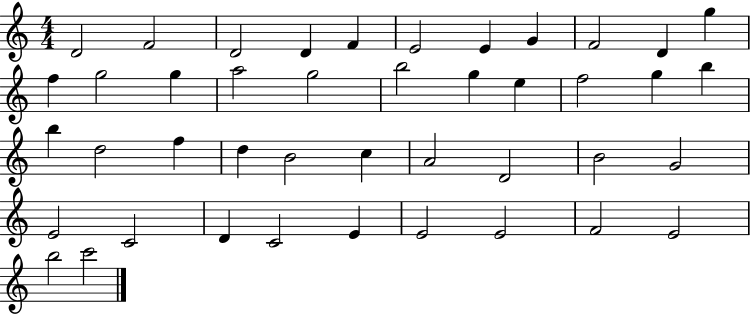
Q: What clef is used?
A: treble